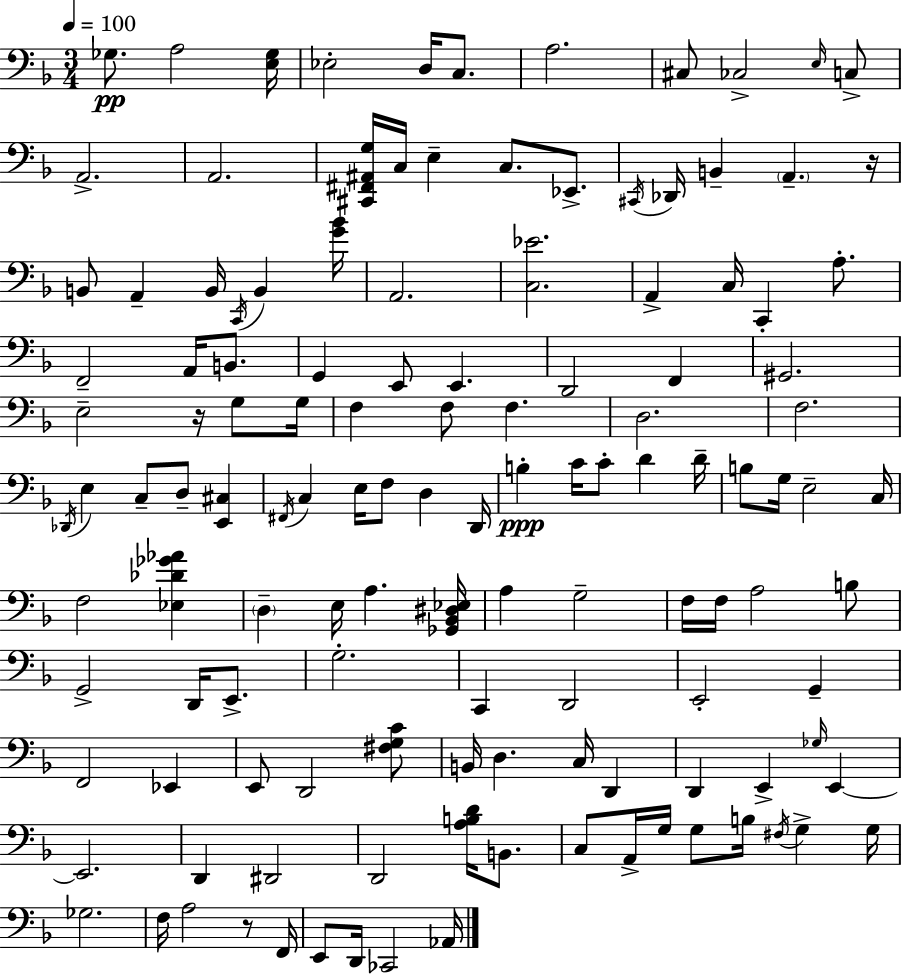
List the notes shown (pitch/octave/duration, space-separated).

Gb3/e. A3/h [E3,Gb3]/s Eb3/h D3/s C3/e. A3/h. C#3/e Cb3/h {E3/s} C3/e A2/h. A2/h. [C#2,F#2,A#2,G3]/s C3/s E3/q C3/e. Eb2/e. {C#2/s} Db2/s B2/q A2/q. R/s B2/e A2/q B2/s {C2/s} B2/q [G4,Bb4]/s A2/h. [C3,Eb4]/h. A2/q C3/s C2/q A3/e. F2/h A2/s B2/e. G2/q E2/e E2/q. D2/h F2/q G#2/h. E3/h R/s G3/e G3/s F3/q F3/e F3/q. D3/h. F3/h. {Db2/s} E3/q C3/e D3/e [E2,C#3]/q {F#2/s} C3/q E3/s F3/e D3/q D2/s B3/q C4/s C4/e D4/q D4/s B3/e G3/s E3/h C3/s F3/h [Eb3,Db4,Gb4,Ab4]/q D3/q E3/s A3/q. [Gb2,Bb2,D#3,Eb3]/s A3/q G3/h F3/s F3/s A3/h B3/e G2/h D2/s E2/e. G3/h. C2/q D2/h E2/h G2/q F2/h Eb2/q E2/e D2/h [F#3,G3,C4]/e B2/s D3/q. C3/s D2/q D2/q E2/q {Gb3/s} E2/q E2/h. D2/q D#2/h D2/h [A3,B3,D4]/s B2/e. C3/e A2/s G3/s G3/e B3/s {F#3/s} G3/q G3/s Gb3/h. F3/s A3/h R/e F2/s E2/e D2/s Cb2/h Ab2/s